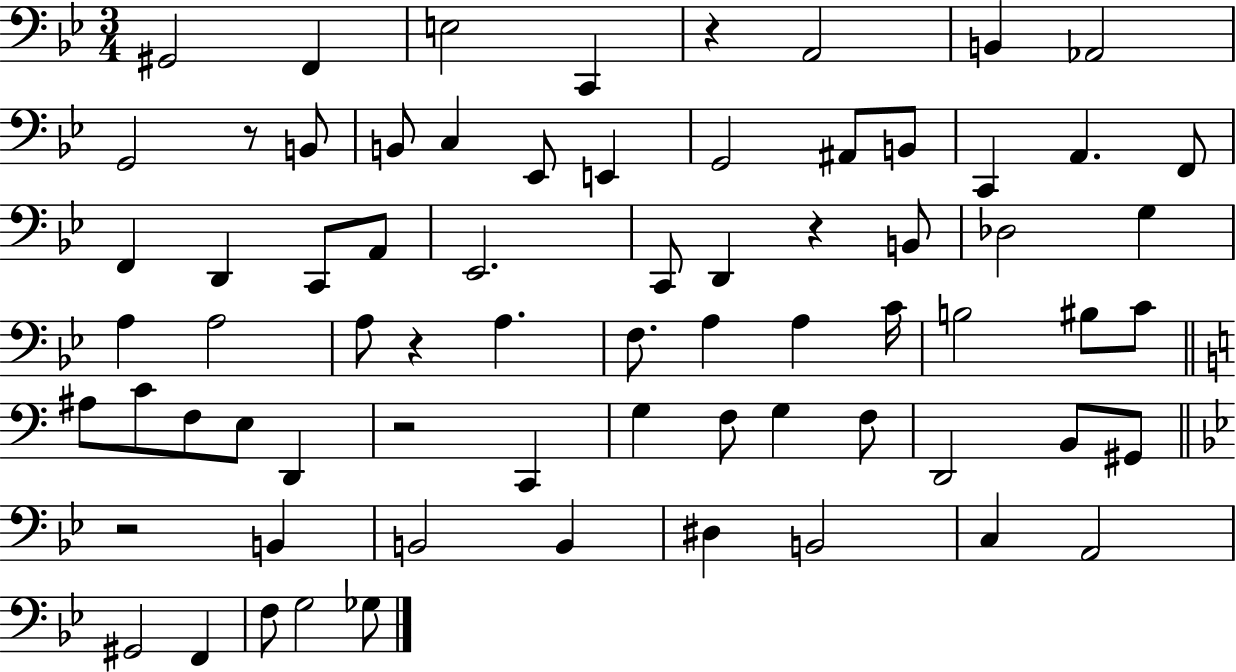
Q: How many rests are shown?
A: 6